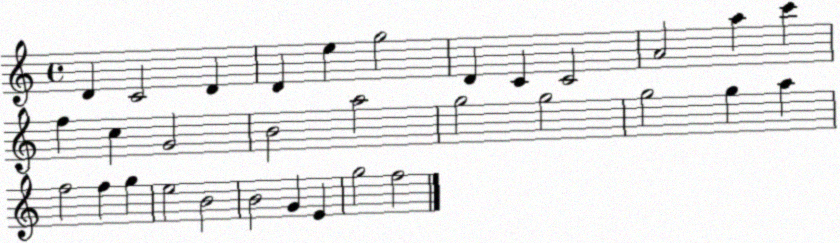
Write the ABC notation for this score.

X:1
T:
M:C
L:1/8
K:C
D2 C4 D2 | D2 e2 g4 | D2 C2 C4 | A4 a2 c'2 |
f2 c2 G4 | B4 a4 | g4 g4 | g4 g2 a2 |
f4 f2 g2 | e4 B4 | B4 G2 E2 | g4 f4 |]